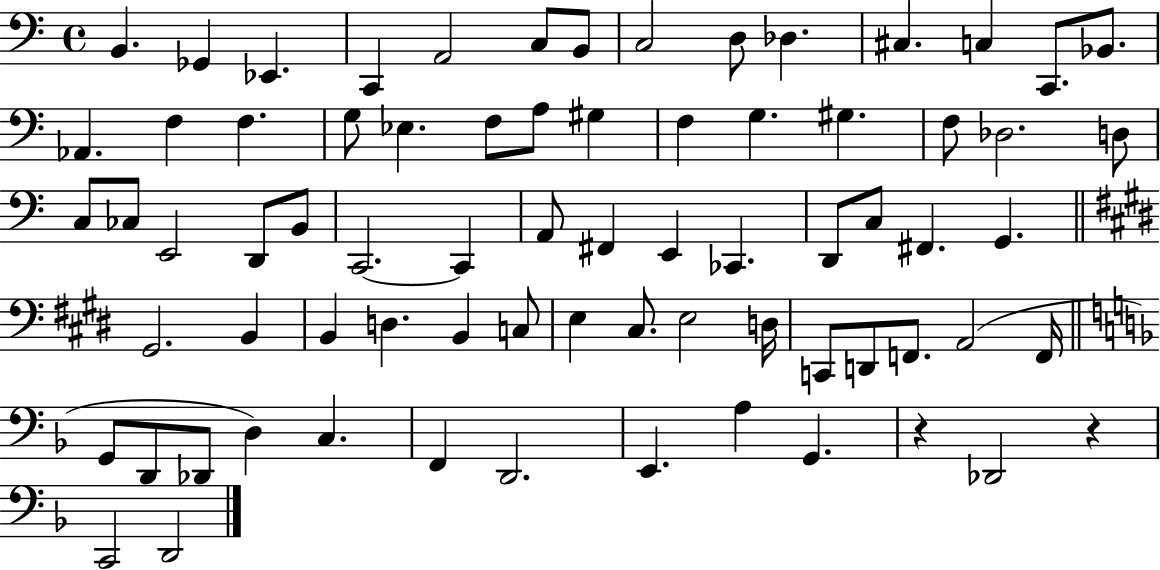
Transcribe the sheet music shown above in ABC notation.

X:1
T:
M:C
L:1/8
K:C clef=bass
B,,3 _G,,2 _E,,3 | C,,2 A,,4 C, B,, | C,4 D, _D,3 | ^C,3 =C,2 =C,,3/2 _B,,3/2 |
_A,,3 F,2 F,3 | G, _E,3 F, A, ^G,2 | F,2 G,3 ^G,3 | F, _D,6 =D, |
C, _C, E,,4 D,, B,, | C,,6- C,,2 | A,, ^F,,2 E,,2 _C,,3 | D,, C, ^F,,3 G,,3 ||
K:E clef=bass
G,,6 B,,2 | B,,2 =D,3 B,,2 =C, | E,2 C,3/2 E,4 =D,/2 | =C,, =D,, =F,,3/2 (A,,4 =F,,/2 ||
K:F clef=bass
G,, D,, _D,, =D,2) C,3 | F,,2 D,,6 | E,,3 A,2 G,,3 | z2 _D,,4 z2 |
C,,4 D,,4 |]